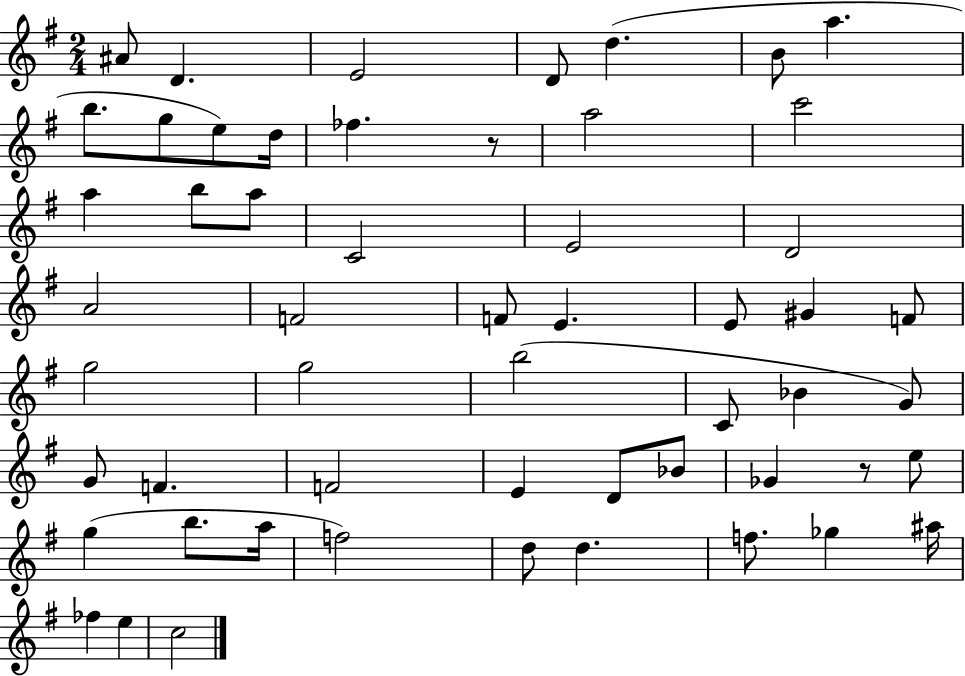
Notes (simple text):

A#4/e D4/q. E4/h D4/e D5/q. B4/e A5/q. B5/e. G5/e E5/e D5/s Fb5/q. R/e A5/h C6/h A5/q B5/e A5/e C4/h E4/h D4/h A4/h F4/h F4/e E4/q. E4/e G#4/q F4/e G5/h G5/h B5/h C4/e Bb4/q G4/e G4/e F4/q. F4/h E4/q D4/e Bb4/e Gb4/q R/e E5/e G5/q B5/e. A5/s F5/h D5/e D5/q. F5/e. Gb5/q A#5/s Fb5/q E5/q C5/h